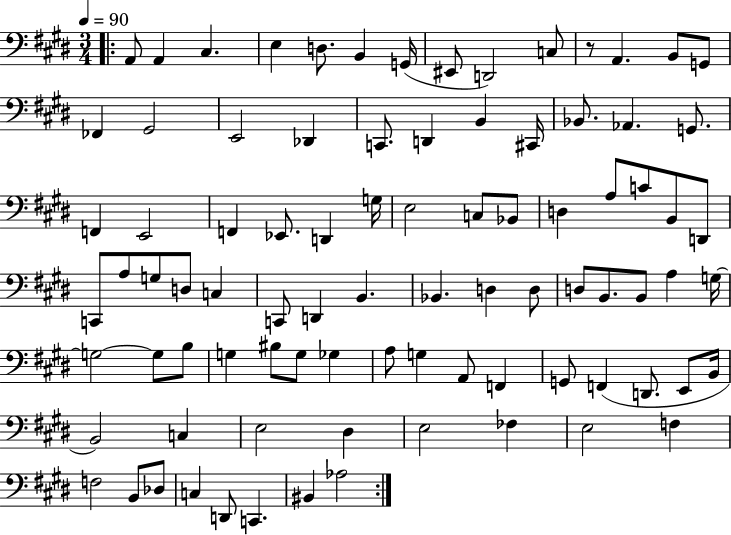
{
  \clef bass
  \numericTimeSignature
  \time 3/4
  \key e \major
  \tempo 4 = 90
  \repeat volta 2 { \bar ".|:" a,8 a,4 cis4. | e4 d8. b,4 g,16( | eis,8 d,2) c8 | r8 a,4. b,8 g,8 | \break fes,4 gis,2 | e,2 des,4 | c,8. d,4 b,4 cis,16 | bes,8. aes,4. g,8. | \break f,4 e,2 | f,4 ees,8. d,4 g16 | e2 c8 bes,8 | d4 a8 c'8 b,8 d,8 | \break c,8 a8 g8 d8 c4 | c,8 d,4 b,4. | bes,4. d4 d8 | d8 b,8. b,8 a4 g16~ | \break g2~ g8 b8 | g4 bis8 g8 ges4 | a8 g4 a,8 f,4 | g,8 f,4( d,8. e,8 b,16 | \break b,2) c4 | e2 dis4 | e2 fes4 | e2 f4 | \break f2 b,8 des8 | c4 d,8 c,4. | bis,4 aes2 | }
}